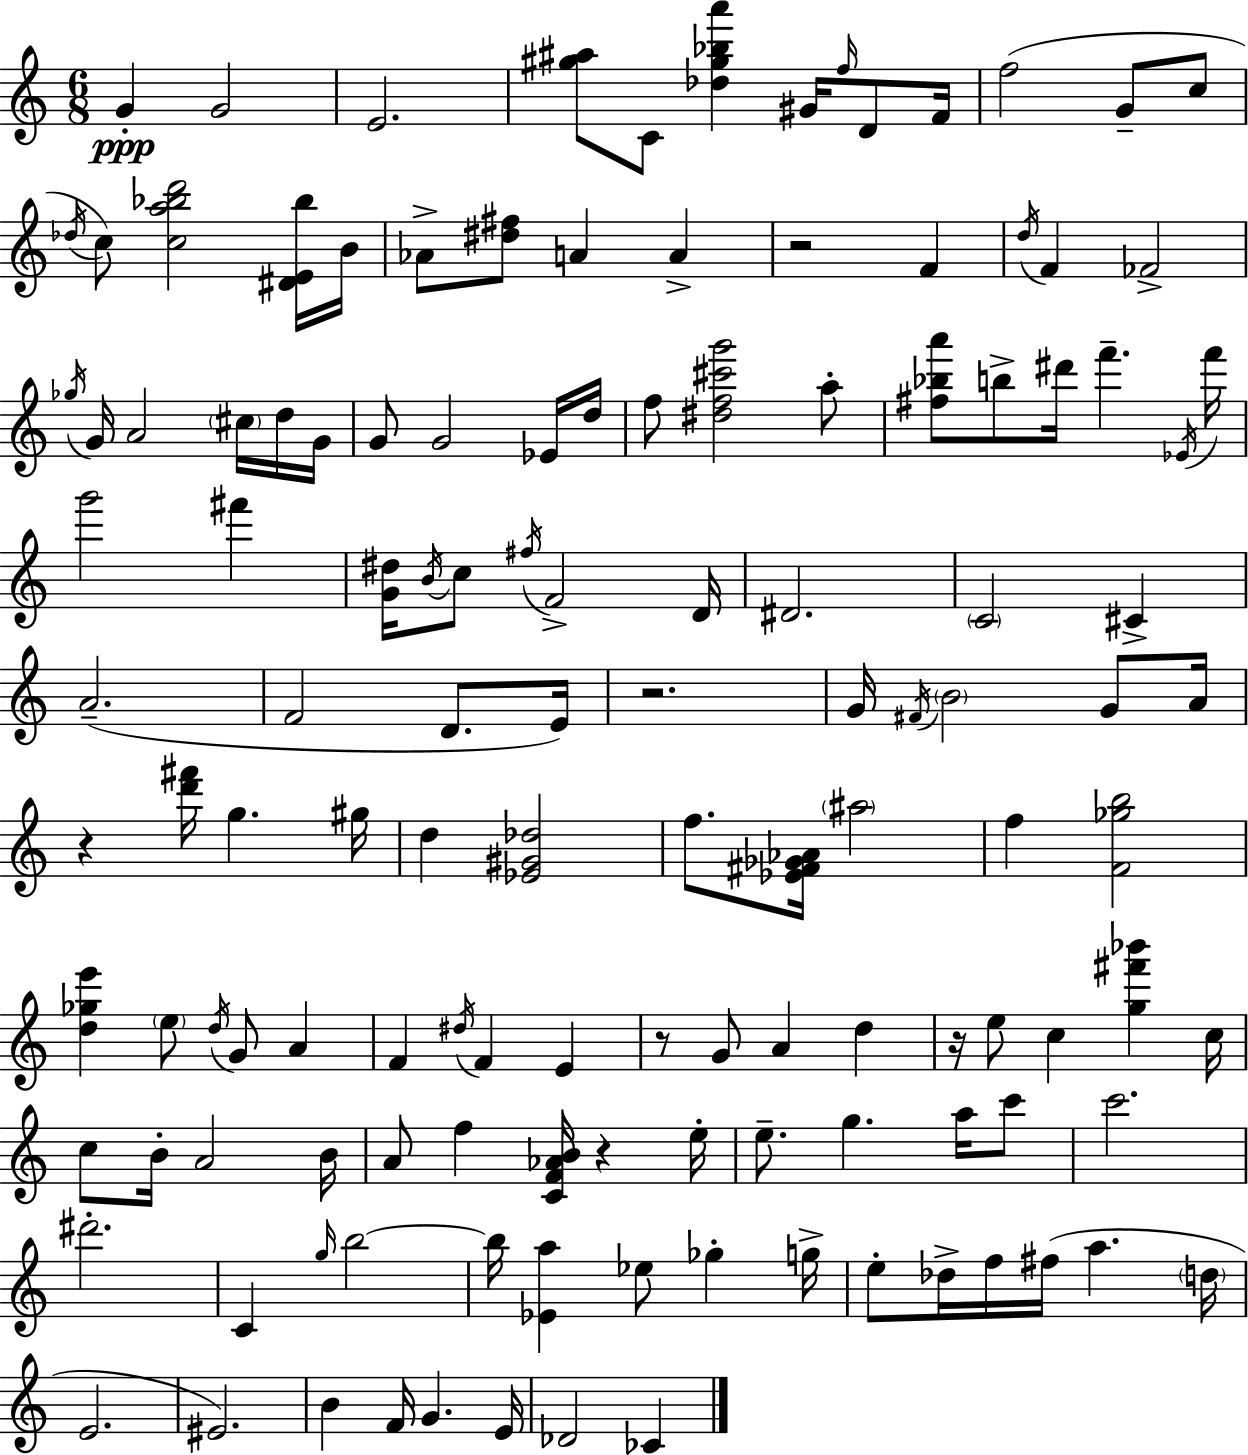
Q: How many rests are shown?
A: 6